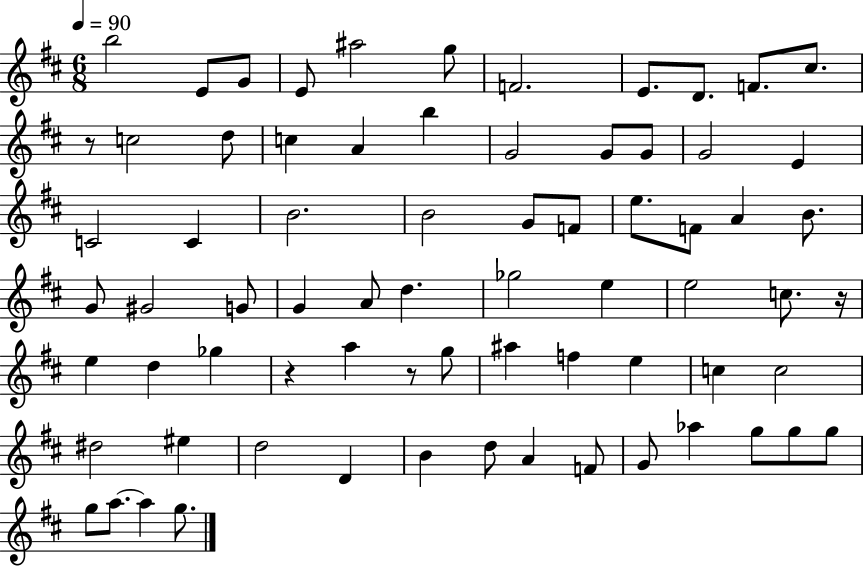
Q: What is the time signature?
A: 6/8